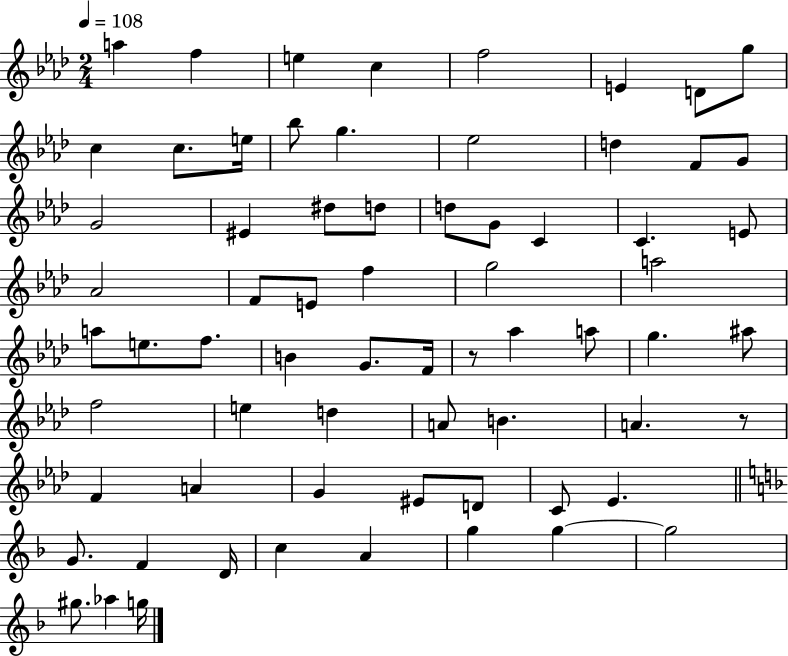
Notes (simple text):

A5/q F5/q E5/q C5/q F5/h E4/q D4/e G5/e C5/q C5/e. E5/s Bb5/e G5/q. Eb5/h D5/q F4/e G4/e G4/h E#4/q D#5/e D5/e D5/e G4/e C4/q C4/q. E4/e Ab4/h F4/e E4/e F5/q G5/h A5/h A5/e E5/e. F5/e. B4/q G4/e. F4/s R/e Ab5/q A5/e G5/q. A#5/e F5/h E5/q D5/q A4/e B4/q. A4/q. R/e F4/q A4/q G4/q E#4/e D4/e C4/e Eb4/q. G4/e. F4/q D4/s C5/q A4/q G5/q G5/q G5/h G#5/e. Ab5/q G5/s